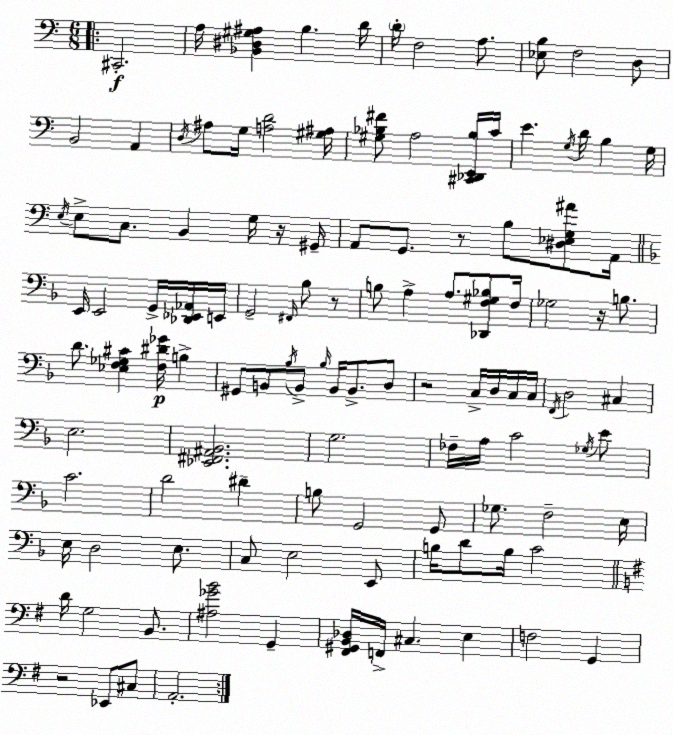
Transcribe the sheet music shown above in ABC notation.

X:1
T:
M:6/8
L:1/8
K:C clef=bass
|: !f!.^C,,6 | A,/2 [_B,,^D,^G,^A,]2 =B,3 =D/2 | .D/2 F,4 A,3/2 | [_E,B,] F,4 D, |
B,,4 A,,2 | {/D,/2} ^A, G,/2 [=A,D]4 [^G,^A,]/2 | [^G,_B,^F] A,4 [^C,,_D,,E,,_B,]/2 =C/2 | E3 {/G,/2} D/2 B,2 G,/2 |
{/E,/2} !accent!E, C,3/2 B,,2 G,/2 z/2 !tenuto!^G,,/2 | A,, G,,3/2 z B, [^D,_E,G,^A] =A,,/2 ||
K:Dm clef=bass
E,,/2 E,,4 !accent!G,,/2 [_D,,_E,,_A,,]/2 =E,,/2 | !tenuto!G,,4 {^F,,/2} B, z | =B, !accent!A,2 A,3/2 [_D,,F,^G,_B,] F,/2 | _G,4 z/2 =B,3/2 |
D3/2 [_E,F,_G,^C]2 !p![F,^D_G]/2 !accent!=B,2 | ^G,, =B,, {/_B,/2} !accent!=B,, {_B,/2} =B,,/2 !accent!=B,,3/2 D, | z4 !accent!C,/2 D,/2 C,/2 C,/2 | {/F,,/2} D,4 ^C,2 |
E,6 | [_E,,^F,,^A,,B,,]6 | G,6 | !tenuto!_F,/2 A,/2 C4 {/_G,/2} E |
C6 | D4 !tenuto!^D2 | =B, G,,4 G,, | _G,3/2 !tenuto!F,4 E,/2 |
E,/2 D,4 E,3/2 | C, E,4 E,, | =B,/2 D =B,/2 C4 ||
K:Em clef=bass
D/2 G,4 B,,3/2 | [^A,_GB]4 !tenuto!=G,,2 | [F,,^G,,B,,_D,]/2 !accent!=F,,/2 ^C,3 E,2 | =F,4 G,,2 |
z4 _E,, ^C, | .A,,6 :|